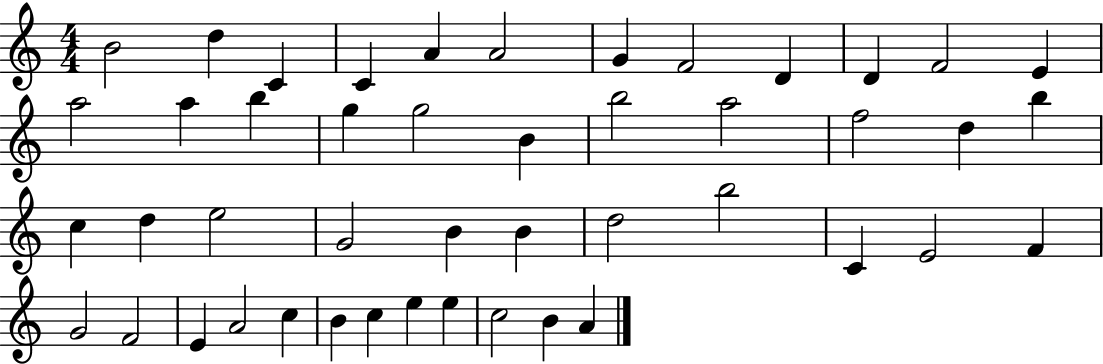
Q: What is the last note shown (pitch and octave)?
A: A4